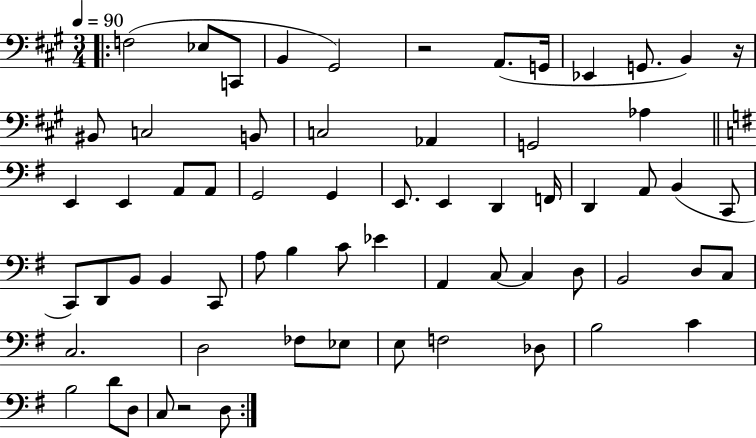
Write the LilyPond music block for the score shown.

{
  \clef bass
  \numericTimeSignature
  \time 3/4
  \key a \major
  \tempo 4 = 90
  \repeat volta 2 { \bar ".|:" f2( ees8 c,8 | b,4 gis,2) | r2 a,8.( g,16 | ees,4 g,8. b,4) r16 | \break bis,8 c2 b,8 | c2 aes,4 | g,2 aes4 | \bar "||" \break \key g \major e,4 e,4 a,8 a,8 | g,2 g,4 | e,8. e,4 d,4 f,16 | d,4 a,8 b,4( c,8 | \break c,8) d,8 b,8 b,4 c,8 | a8 b4 c'8 ees'4 | a,4 c8~ c4 d8 | b,2 d8 c8 | \break c2. | d2 fes8 ees8 | e8 f2 des8 | b2 c'4 | \break b2 d'8 d8 | c8 r2 d8 | }
}